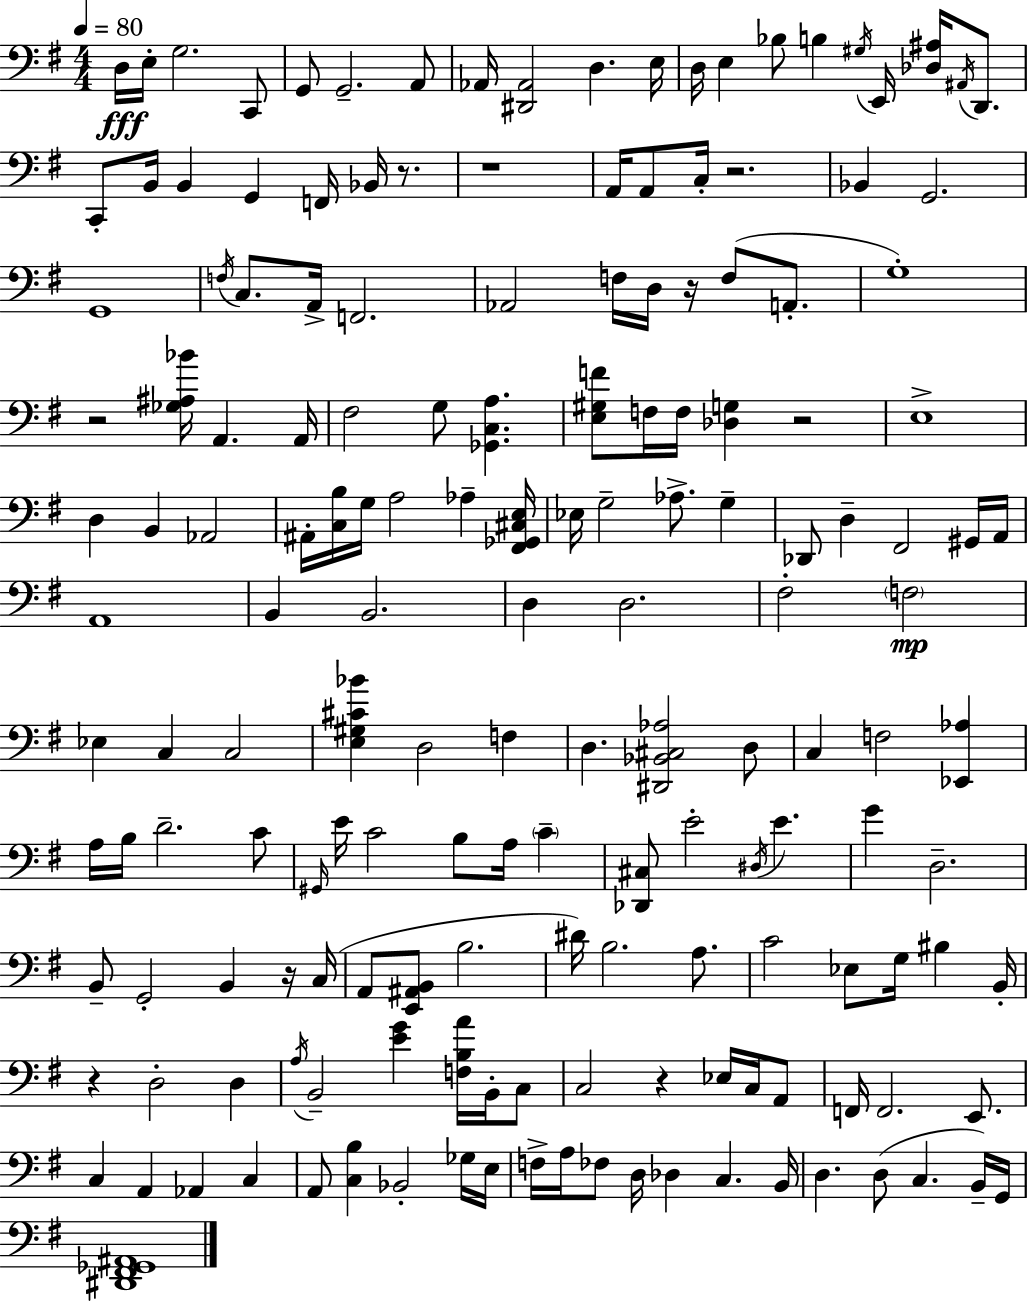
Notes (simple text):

D3/s E3/s G3/h. C2/e G2/e G2/h. A2/e Ab2/s [D#2,Ab2]/h D3/q. E3/s D3/s E3/q Bb3/e B3/q {G#3/s} E2/s [Db3,A#3]/s {A#2/s} D2/e. C2/e B2/s B2/q G2/q F2/s Bb2/s R/e. R/w A2/s A2/e C3/s R/h. Bb2/q G2/h. G2/w {F3/s} C3/e. A2/s F2/h. Ab2/h F3/s D3/s R/s F3/e A2/e. G3/w R/h [Gb3,A#3,Bb4]/s A2/q. A2/s F#3/h G3/e [Gb2,C3,A3]/q. [E3,G#3,F4]/e F3/s F3/s [Db3,G3]/q R/h E3/w D3/q B2/q Ab2/h A#2/s [C3,B3]/s G3/s A3/h Ab3/q [F#2,Gb2,C#3,E3]/s Eb3/s G3/h Ab3/e. G3/q Db2/e D3/q F#2/h G#2/s A2/s A2/w B2/q B2/h. D3/q D3/h. F#3/h F3/h Eb3/q C3/q C3/h [E3,G#3,C#4,Bb4]/q D3/h F3/q D3/q. [D#2,Bb2,C#3,Ab3]/h D3/e C3/q F3/h [Eb2,Ab3]/q A3/s B3/s D4/h. C4/e {G#2/s} E4/s C4/h B3/e A3/s C4/q [Db2,C#3]/e E4/h {D#3/s} E4/q. G4/q D3/h. B2/e G2/h B2/q R/s C3/s A2/e [E2,A#2,B2]/e B3/h. D#4/s B3/h. A3/e. C4/h Eb3/e G3/s B#3/q B2/s R/q D3/h D3/q {A3/s} B2/h [E4,G4]/q [F3,B3,A4]/s B2/s C3/e C3/h R/q Eb3/s C3/s A2/e F2/s F2/h. E2/e. C3/q A2/q Ab2/q C3/q A2/e [C3,B3]/q Bb2/h Gb3/s E3/s F3/s A3/s Fb3/e D3/s Db3/q C3/q. B2/s D3/q. D3/e C3/q. B2/s G2/s [D#2,F#2,Gb2,A#2]/w